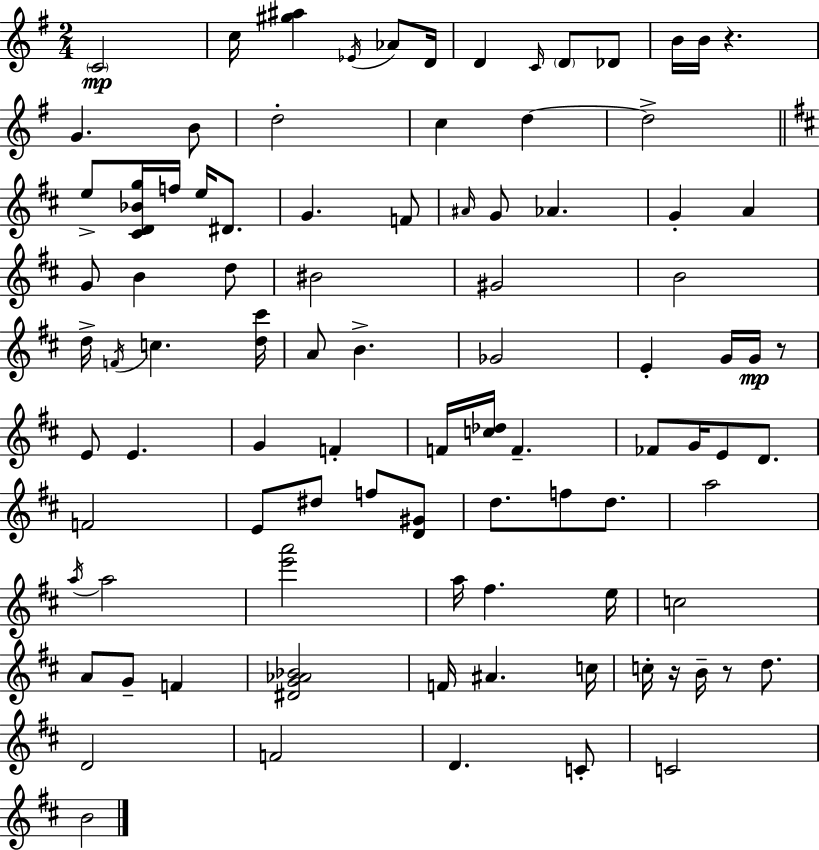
C4/h C5/s [G#5,A#5]/q {Eb4/s} Ab4/e D4/s D4/q {C4/s} D4/e Db4/e B4/s B4/s R/q. G4/q. B4/e D5/h C5/q D5/q D5/h E5/e [C#4,D4,Bb4,G5]/s F5/s E5/s D#4/e. G4/q. F4/e {A#4/s} G4/e Ab4/q. G4/q A4/q G4/e B4/q D5/e B#4/h G#4/h B4/h D5/s {F4/s} C5/q. [D5,C#6]/s A4/e B4/q. Gb4/h E4/q G4/s G4/s R/e E4/e E4/q. G4/q F4/q F4/s [C5,Db5]/s F4/q. Fb4/e G4/s E4/e D4/e. F4/h E4/e D#5/e F5/e [D4,G#4]/e D5/e. F5/e D5/e. A5/h {A5/s} A5/h [E6,A6]/h A5/s F#5/q. E5/s C5/h A4/e G4/e F4/q [D#4,G4,Ab4,Bb4]/h F4/s A#4/q. C5/s C5/s R/s B4/s R/e D5/e. D4/h F4/h D4/q. C4/e C4/h B4/h